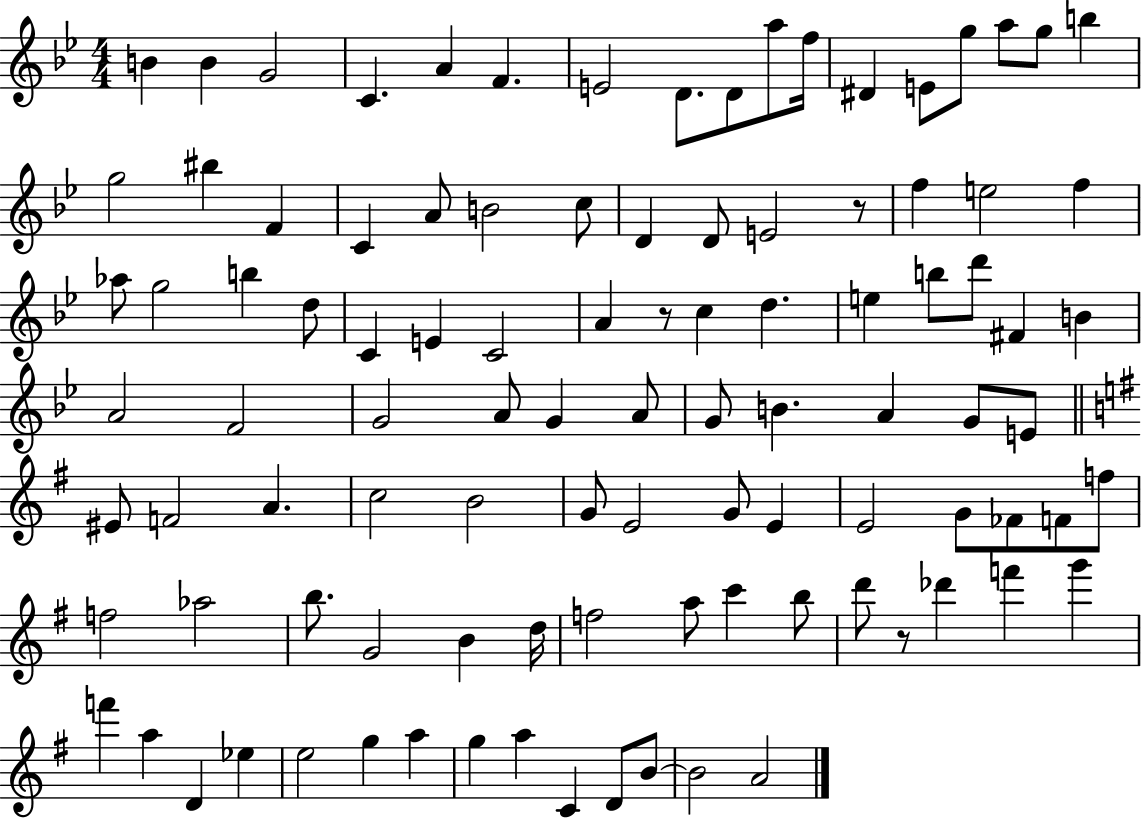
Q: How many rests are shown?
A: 3